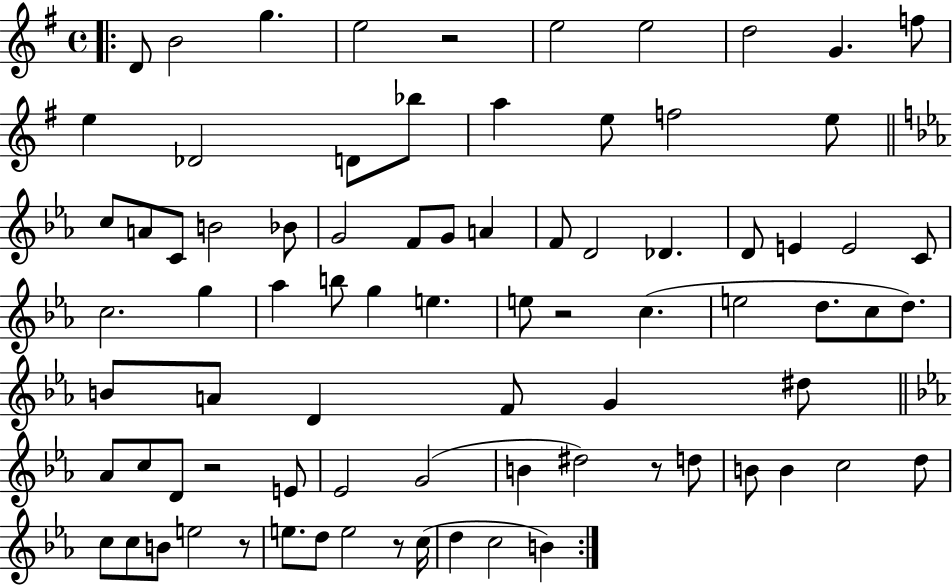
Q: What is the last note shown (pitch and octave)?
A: B4